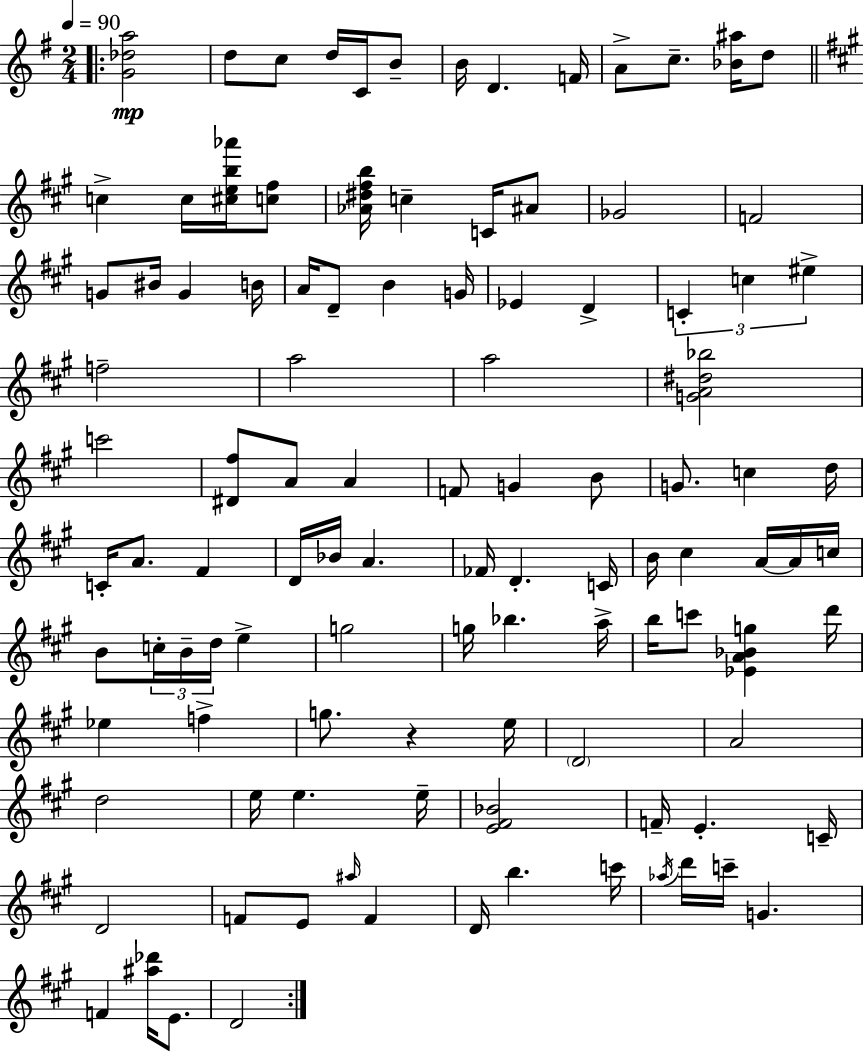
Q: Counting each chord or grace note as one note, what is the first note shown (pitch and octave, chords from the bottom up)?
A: [G4,Db5,A5]